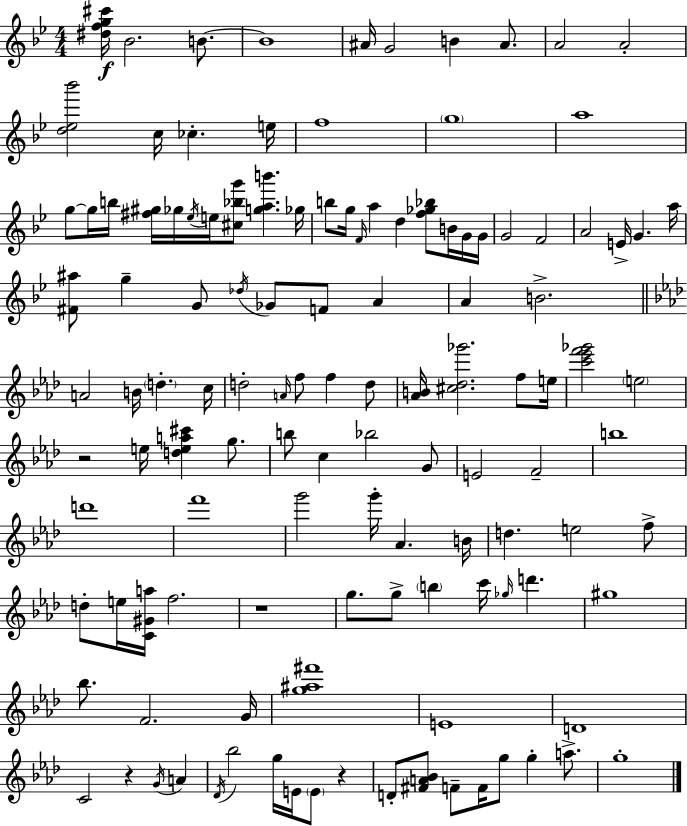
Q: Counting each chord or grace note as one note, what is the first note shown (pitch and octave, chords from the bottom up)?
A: [D#5,F5,G5,C#6]